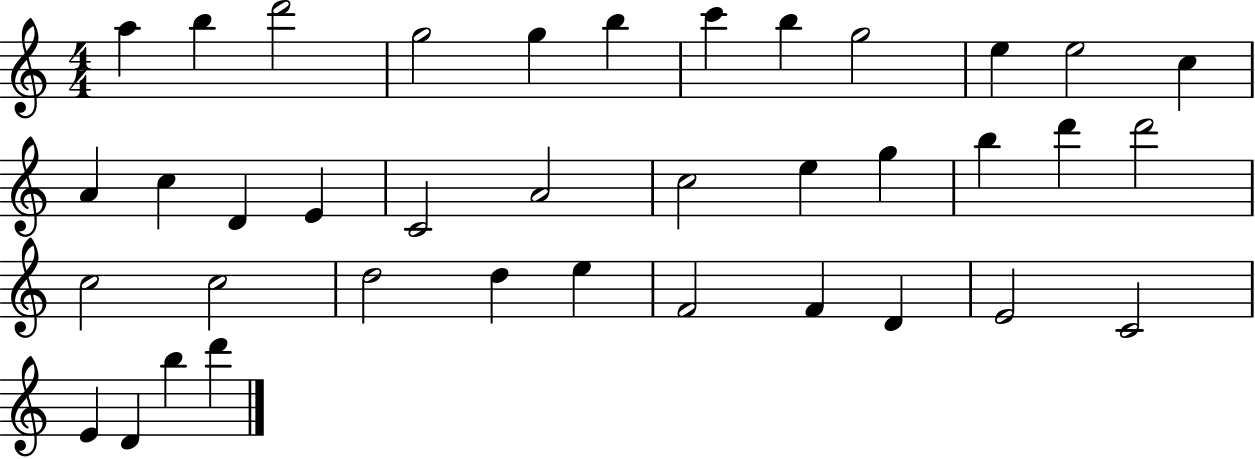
X:1
T:
M:4/4
L:1/8
K:C
a2 b2 d'4 | g4 g2 b2 | c'2 b2 g4 | e2 e4 c2 |
A2 c2 D2 E2 | C4 A4 | c4 e2 g2 | b2 d'2 d'4 |
c4 c4 | d4 d2 e2 | F4 F2 D2 | E4 C4 |
E2 D2 b2 d'2 |]